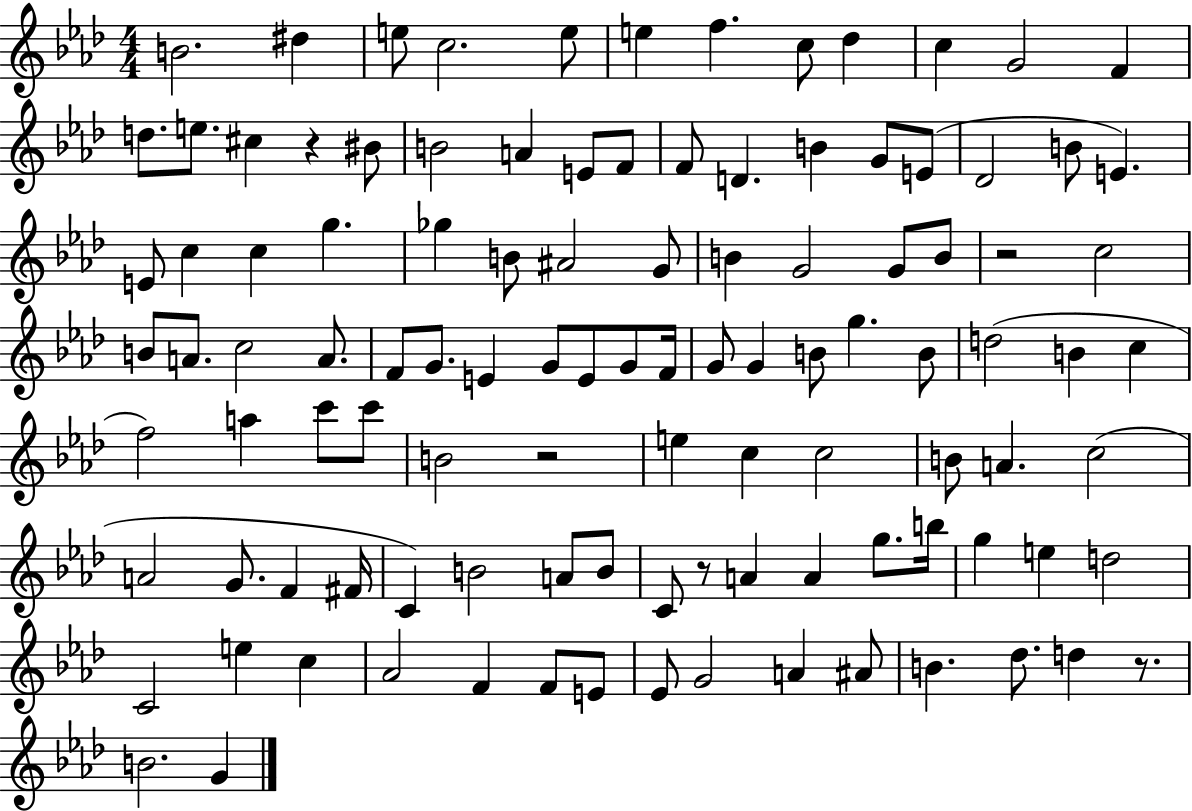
B4/h. D#5/q E5/e C5/h. E5/e E5/q F5/q. C5/e Db5/q C5/q G4/h F4/q D5/e. E5/e. C#5/q R/q B#4/e B4/h A4/q E4/e F4/e F4/e D4/q. B4/q G4/e E4/e Db4/h B4/e E4/q. E4/e C5/q C5/q G5/q. Gb5/q B4/e A#4/h G4/e B4/q G4/h G4/e B4/e R/h C5/h B4/e A4/e. C5/h A4/e. F4/e G4/e. E4/q G4/e E4/e G4/e F4/s G4/e G4/q B4/e G5/q. B4/e D5/h B4/q C5/q F5/h A5/q C6/e C6/e B4/h R/h E5/q C5/q C5/h B4/e A4/q. C5/h A4/h G4/e. F4/q F#4/s C4/q B4/h A4/e B4/e C4/e R/e A4/q A4/q G5/e. B5/s G5/q E5/q D5/h C4/h E5/q C5/q Ab4/h F4/q F4/e E4/e Eb4/e G4/h A4/q A#4/e B4/q. Db5/e. D5/q R/e. B4/h. G4/q